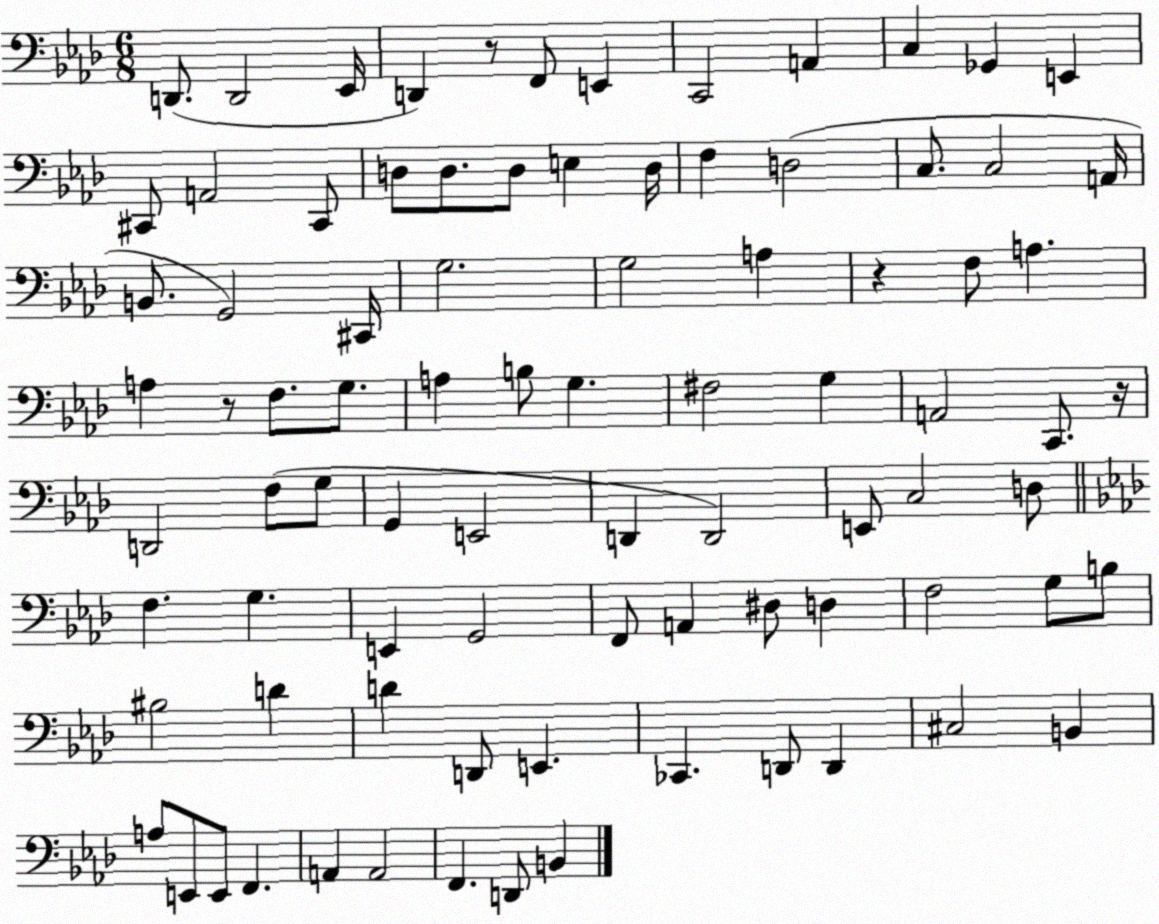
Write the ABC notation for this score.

X:1
T:
M:6/8
L:1/8
K:Ab clef=bass
(=D,,3/2 =D,,4 E,,/2 | =D,,2) z F,, =E,,2 | C,,4 =A,,2 | C,2 _G,,2 =E,,2 |
^C,, =A,,4 ^C,, | =D, =D,3/2 =D, =E,2 =D,/2 | F,2 (=D,4 | C,3/2 C,4 =A,,/2 |
=B,,3/2 G,,4) ^C,,/2 | G,6 | G,4 =A,2 | z2 F, =A,3 |
=A,2 z F,3/2 G,3/2 | =A,2 =B, G,3 | ^F,4 G,2 | =A,,4 C,,3/2 z/2 |
=D,,4 (F, G, | G,,2 =E,,4 | =D,,2 =D,,4) | =E,, C,4 =D, ||
K:Ab clef=bass
F,3 G,3 | =E,,2 G,,4 | F,, =A,,2 ^D, =D,2 | F,4 G, =B, |
^B,4 =D2 | =D2 =D,, =E,,3 | _C,,3 =D,, =D,,2 | ^C,4 =B,,2 |
=A, =E,, =E,, F,,3 | =A,,2 =A,,4 | F,,3 =D,, =B,,2 |]